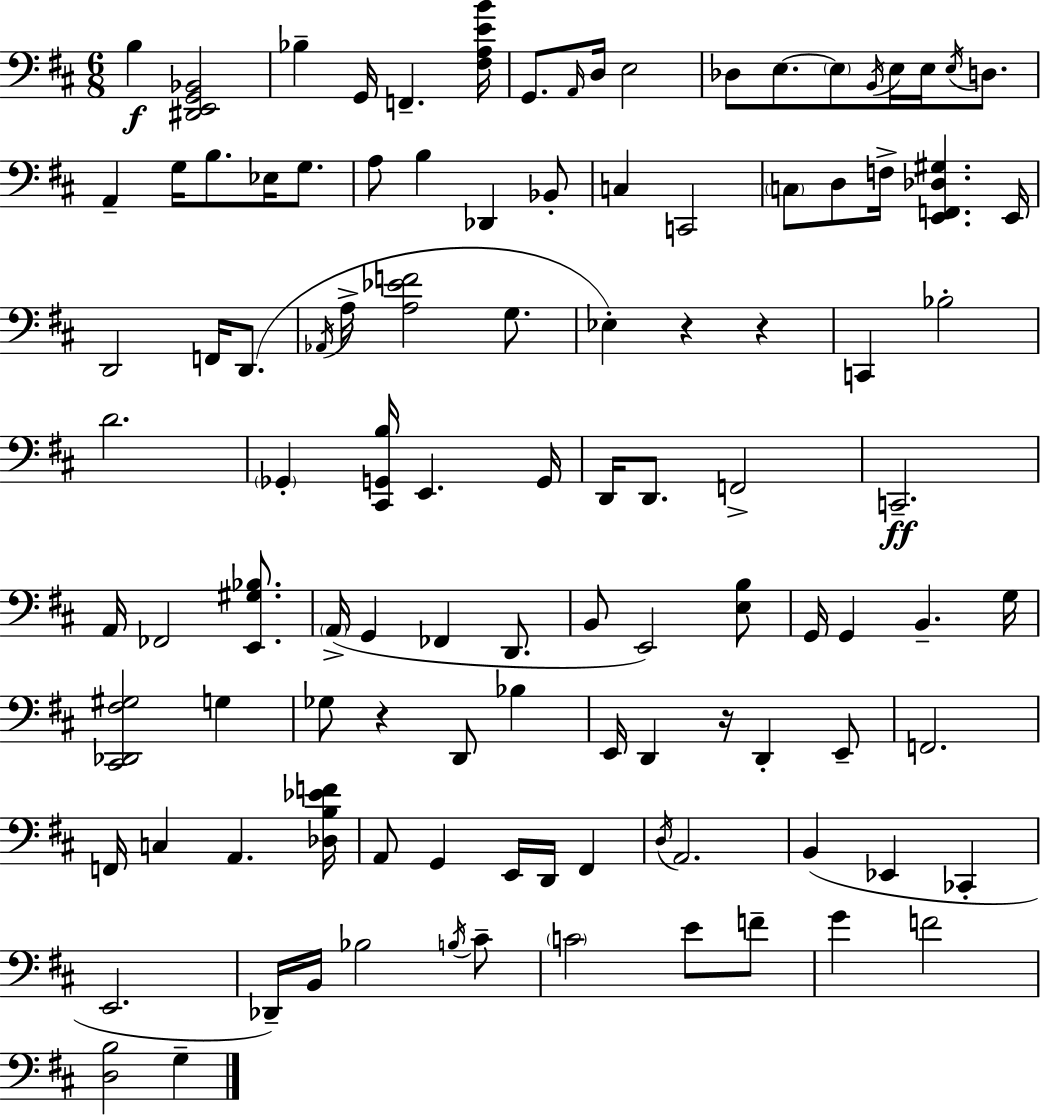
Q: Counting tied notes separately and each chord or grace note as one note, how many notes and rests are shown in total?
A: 108